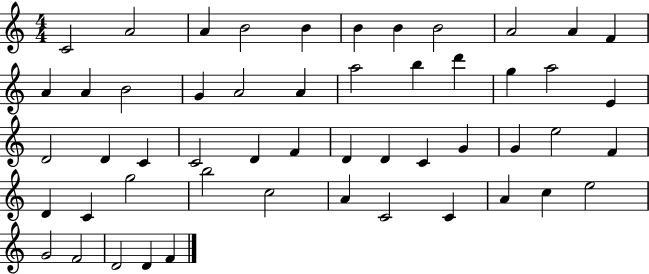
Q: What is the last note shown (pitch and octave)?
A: F4